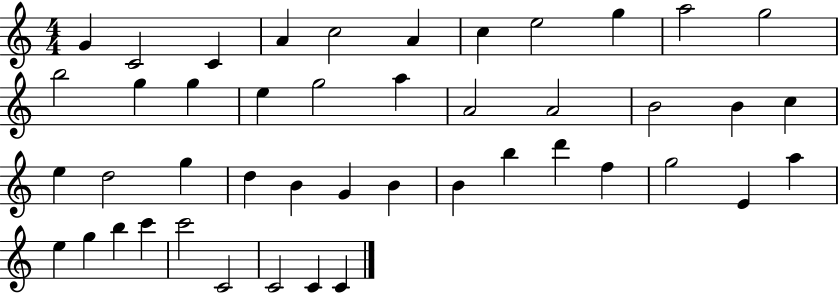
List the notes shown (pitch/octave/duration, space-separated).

G4/q C4/h C4/q A4/q C5/h A4/q C5/q E5/h G5/q A5/h G5/h B5/h G5/q G5/q E5/q G5/h A5/q A4/h A4/h B4/h B4/q C5/q E5/q D5/h G5/q D5/q B4/q G4/q B4/q B4/q B5/q D6/q F5/q G5/h E4/q A5/q E5/q G5/q B5/q C6/q C6/h C4/h C4/h C4/q C4/q